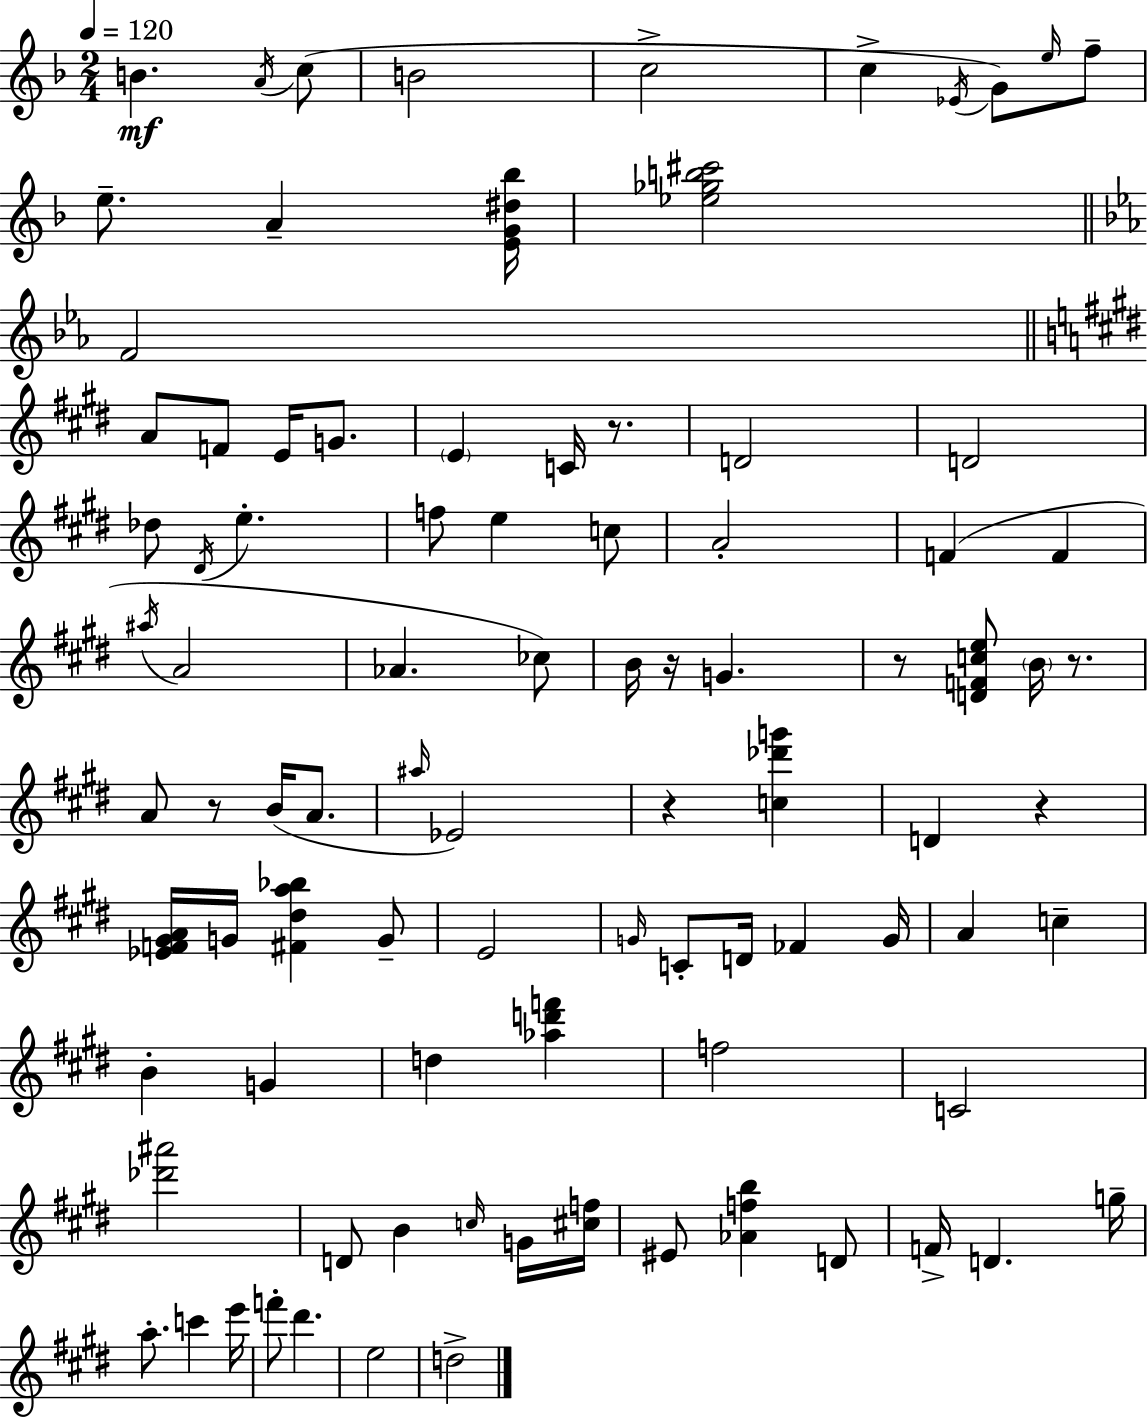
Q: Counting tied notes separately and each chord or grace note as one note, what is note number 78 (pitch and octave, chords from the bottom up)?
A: A5